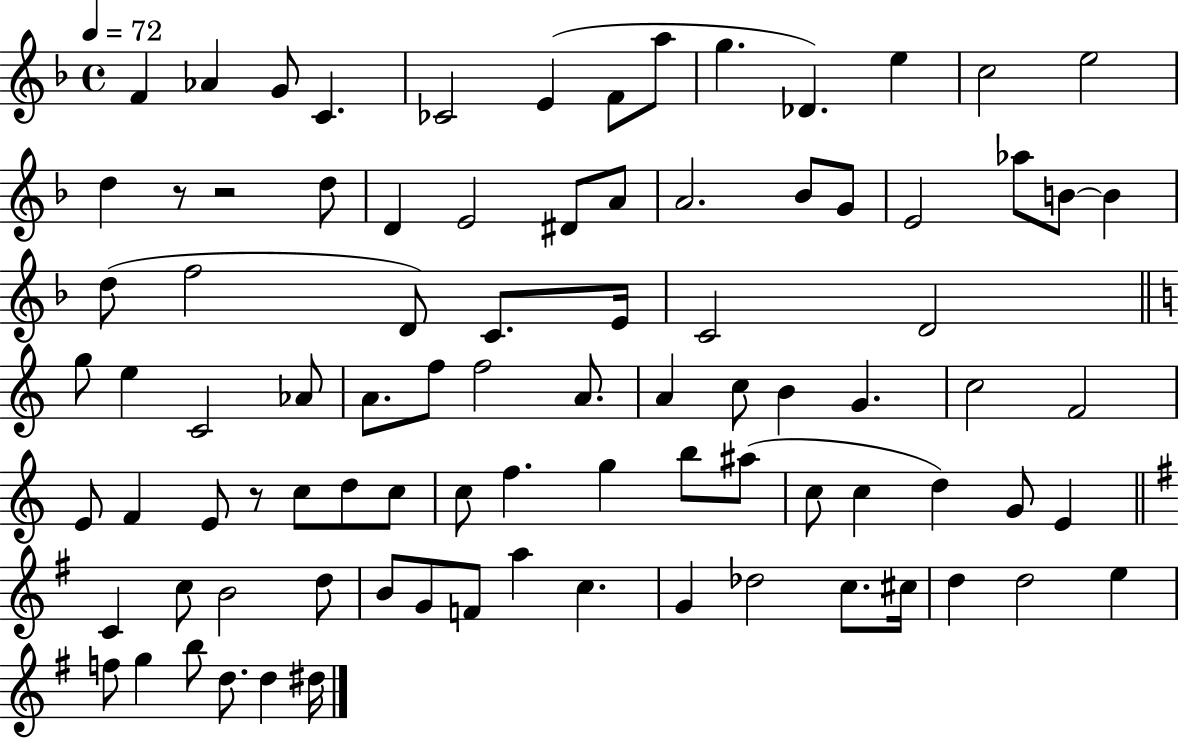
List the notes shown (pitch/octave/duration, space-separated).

F4/q Ab4/q G4/e C4/q. Cb4/h E4/q F4/e A5/e G5/q. Db4/q. E5/q C5/h E5/h D5/q R/e R/h D5/e D4/q E4/h D#4/e A4/e A4/h. Bb4/e G4/e E4/h Ab5/e B4/e B4/q D5/e F5/h D4/e C4/e. E4/s C4/h D4/h G5/e E5/q C4/h Ab4/e A4/e. F5/e F5/h A4/e. A4/q C5/e B4/q G4/q. C5/h F4/h E4/e F4/q E4/e R/e C5/e D5/e C5/e C5/e F5/q. G5/q B5/e A#5/e C5/e C5/q D5/q G4/e E4/q C4/q C5/e B4/h D5/e B4/e G4/e F4/e A5/q C5/q. G4/q Db5/h C5/e. C#5/s D5/q D5/h E5/q F5/e G5/q B5/e D5/e. D5/q D#5/s